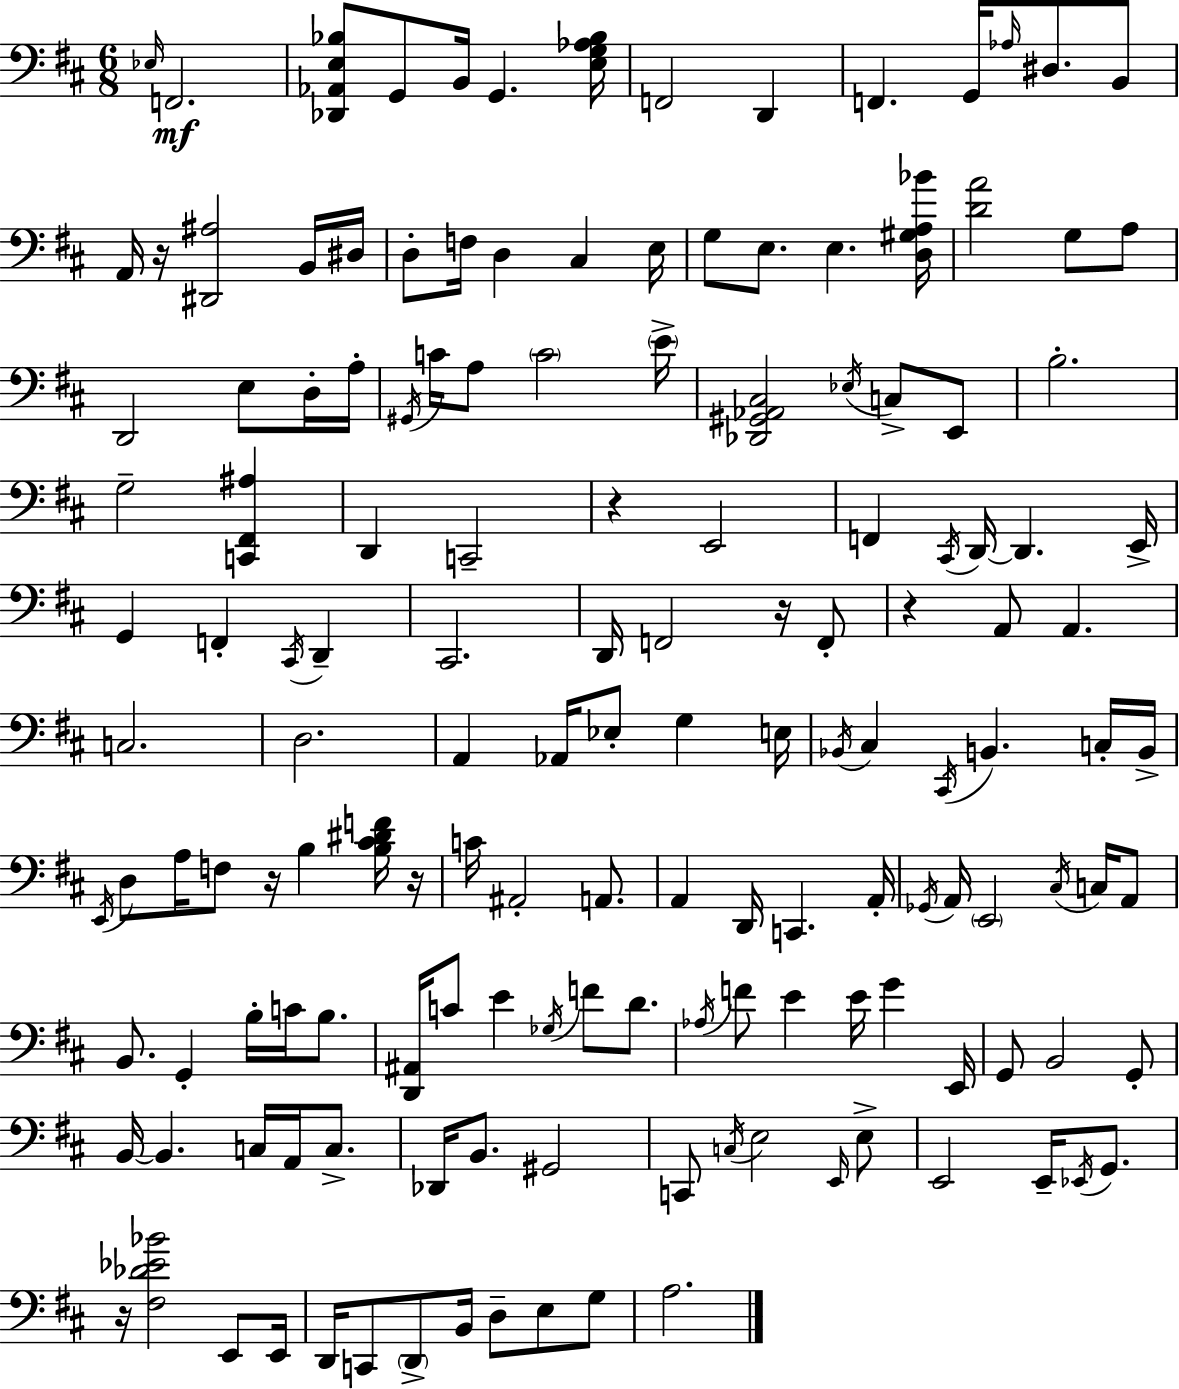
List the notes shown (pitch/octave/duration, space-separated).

{Eb3/s} F2/h. [Db2,Ab2,E3,Bb3]/e G2/e B2/s G2/q. [E3,G3,Ab3,Bb3]/s F2/h D2/q F2/q. G2/s {Ab3/s} D#3/e. B2/e A2/s R/s [D#2,A#3]/h B2/s D#3/s D3/e F3/s D3/q C#3/q E3/s G3/e E3/e. E3/q. [D3,G#3,A3,Bb4]/s [D4,A4]/h G3/e A3/e D2/h E3/e D3/s A3/s {G#2/s} C4/s A3/e C4/h E4/s [Db2,G#2,Ab2,C#3]/h {Eb3/s} C3/e E2/e B3/h. G3/h [C2,F#2,A#3]/q D2/q C2/h R/q E2/h F2/q {C#2/s} D2/s D2/q. E2/s G2/q F2/q {C#2/s} D2/q C#2/h. D2/s F2/h R/s F2/e R/q A2/e A2/q. C3/h. D3/h. A2/q Ab2/s Eb3/e G3/q E3/s {Bb2/s} C#3/q {C#2/s} B2/q. C3/s B2/s {E2/s} D3/e A3/s F3/e R/s B3/q [B3,C#4,D#4,F4]/s R/s C4/s A#2/h A2/e. A2/q D2/s C2/q. A2/s {Gb2/s} A2/s E2/h {C#3/s} C3/s A2/e B2/e. G2/q B3/s C4/s B3/e. [D2,A#2]/s C4/e E4/q {Gb3/s} F4/e D4/e. {Ab3/s} F4/e E4/q E4/s G4/q E2/s G2/e B2/h G2/e B2/s B2/q. C3/s A2/s C3/e. Db2/s B2/e. G#2/h C2/e {C3/s} E3/h {E2/s} E3/e E2/h E2/s {Eb2/s} G2/e. R/s [F#3,Db4,Eb4,Bb4]/h E2/e E2/s D2/s C2/e D2/e B2/s D3/e E3/e G3/e A3/h.